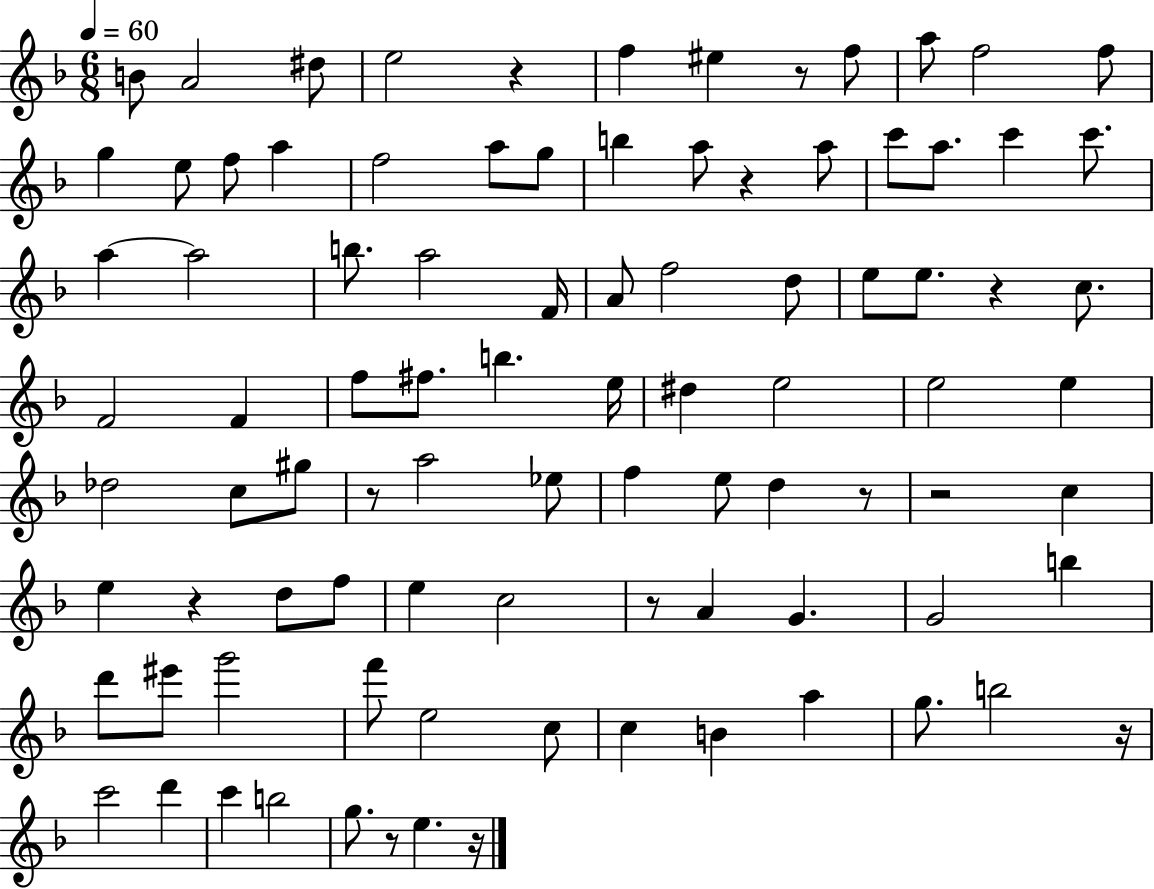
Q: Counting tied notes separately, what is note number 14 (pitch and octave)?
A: A5